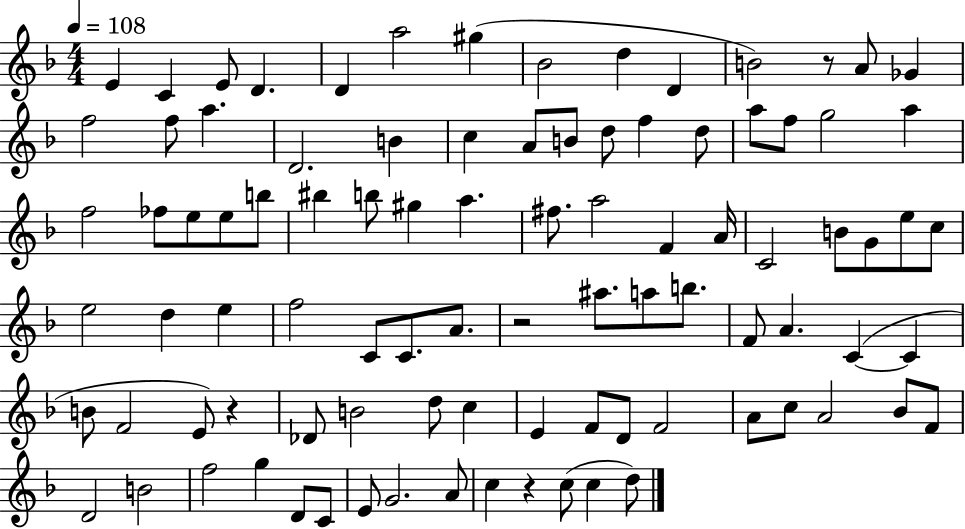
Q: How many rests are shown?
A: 4